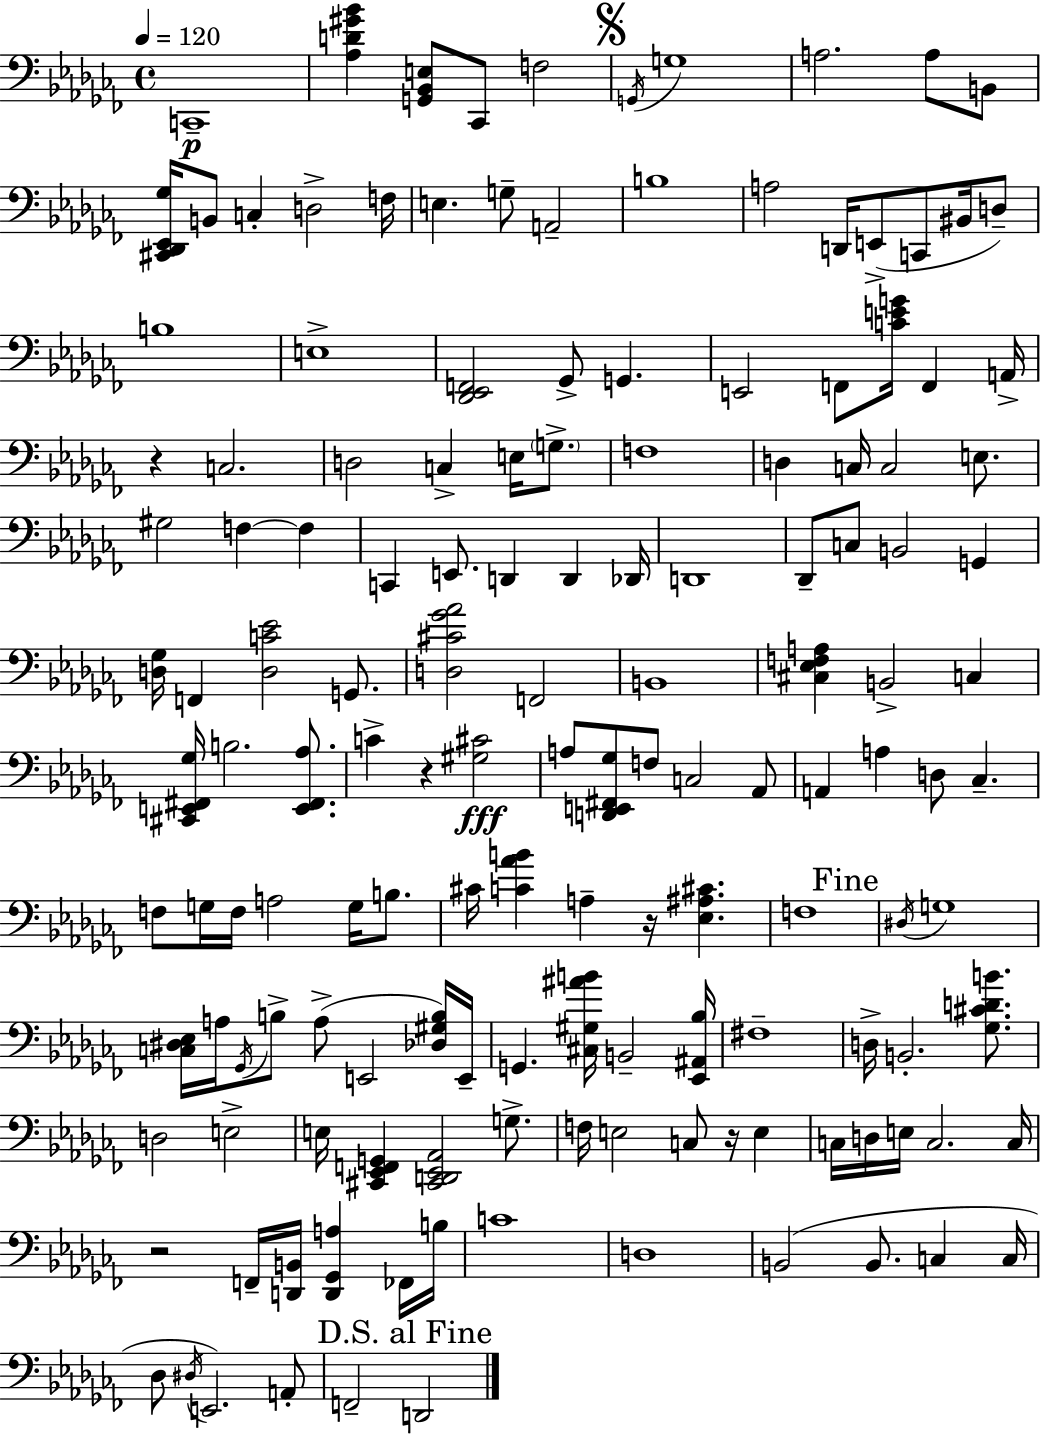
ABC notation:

X:1
T:
M:C
L:1/8
Q:1/4=120
K:Abm clef=bass
!p!!tenuto!=C,,8 | [A,=D^GB]2 [=G,,B,,=E,] C,, =F,4 !segno!| {/=G,,/2} =G,8 | =A,6 =A, =B,, |
[^C,,D,,E,,G,]/2 =B,, .=C,2 !accent!=D,4 =F,/2 | =E,3 !tenuto!=G, !tenuto!=A,,4 | =B,8 | =A,4 =D,,/2 (!accent!=E,, =C,, ^B,,/2 !tenuto!=D,) |
=B,8 | !accent!=E,8 | [D,,E,,=F,,]4 !accent!G,, =G,,3 | =E,,4 =F,, [=C=E=G]/2 =F,,2 !accent!=A,,/2 |
z2 =C,6 | =D,4 !accent!=C,2 =E,/2 !accent!=G,3/2 | =F,8 | =D,2 =C,/2 =C,4 =E,3/2 |
^G,4 =F,2- =F,2 | =C,,2 =E,,3/2 =D,,2 =D,,2 _D,,/2 | =D,,8 | !tenuto!D,, =C, =B,,4 =G,,2 |
[=D,G,]/2 =F,,2 [=D,=CE]4 =G,,3/2 | [=D,^CGA]4 =F,,4 | =B,,8 | [^C,E,=F,=A,]2 !accent!=B,,4 =C,2 |
[^C,,=E,,^F,,G,]/2 =B,6 [=E,,^F,,A,]3/2 | !accent!=C2 z2 !fff![^G,^C]4 | =A, [=D,,=E,,^F,,G,] =F, =C,4 _A,, | =A,,2 =A,2 =D, !tenuto!C,3 |
=F, =G,/2 =F,/2 =A,4 =G,/2 =B,3/2 | ^C/2 [=CA=B]2 !tenuto!=A,2 z/2 [E,^A,^C]3 | =F,8 "^Fine"| {/^D,/2} =G,8 |
[=C,^D,E,]/2 =A,/2 {/G,,/2} !accent!=B, (!accent!=A, =E,,4 [_D,^G,=B,]/2) !tenuto!=E,,/2 | =G,,3 [^C,^G,^A=B]/2 !tenuto!=B,,4 [E,,^A,,_B,]/2 | !tenuto!^F,8 | !accent!=D,/2 .=B,,6 [G,^C=D=B]3/2 |
=D,4 !accent!=E,4 | =E,/2 [^C,,_E,,=F,,=G,,]2 [^C,,=D,,_E,,A,,]4 !accent!=G,3/2 | =F,/2 =E,4 =C, z/2 =E,2 | =C,/2 =D,/2 =E,/2 =C,6 =C,/2 |
z4 !tenuto!=F,,/2 [=D,,=B,,]/2 [=D,,G,,=A,]2 _F,,/2 =B,/2 | =C8 | =D,8 | (=B,,4 =B,,3/2 =C,2 =C,/2 |
D, {/^D,/2} =E,,6) .=A,, | !tenuto!=F,,4 =D,,4 "^D.S. al Fine"|]